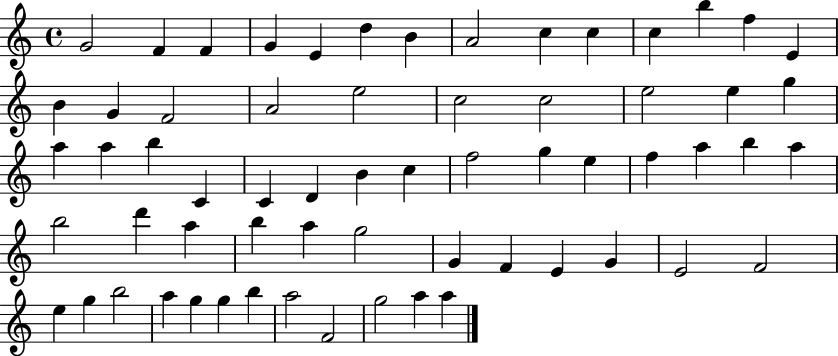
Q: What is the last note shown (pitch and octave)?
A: A5